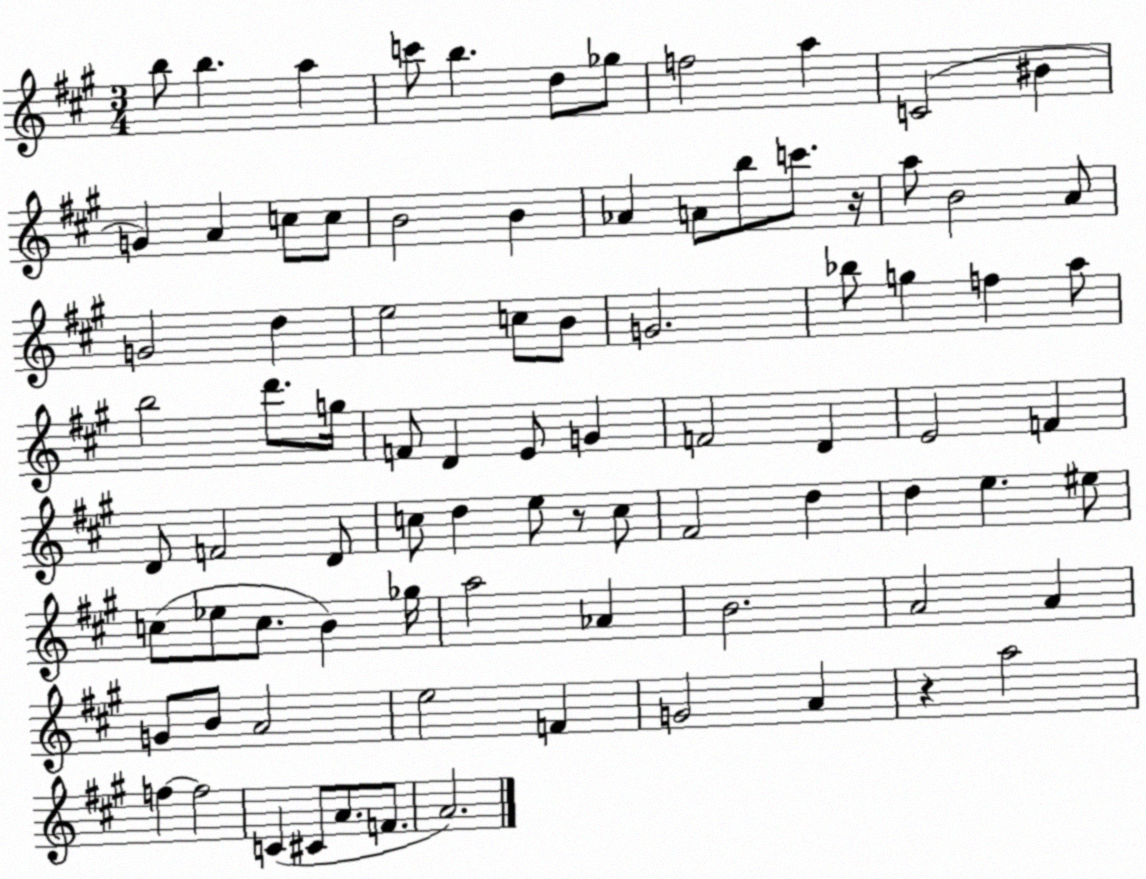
X:1
T:
M:3/4
L:1/8
K:A
b b3 a2 | =c' b3 d _g | =f4 a2 | (=C4 ^B2 |
=G2) A2 =c =c | B4 B2 | _A2 =A b =c'3/2 z/2 | a B4 A |
=G4 d2 | e4 =c B | =G6 | _b =g2 =f2 a |
b4 d'3/2 =g/2 | =F D2 E =G2 | =F4 D2 | E4 =F2 |
D =F4 D | =c d2 e z =c | F4 d2 | d2 e3 ^e |
(=c _e =c3/2 B2) _g/2 | a4 _A2 | B6 | A4 A2 |
=G B A4 | e4 =F2 | =G4 A2 | z2 a4 |
=f2- =f4 | (=C2 ^C A3/2 =F3/2 | A6) |]